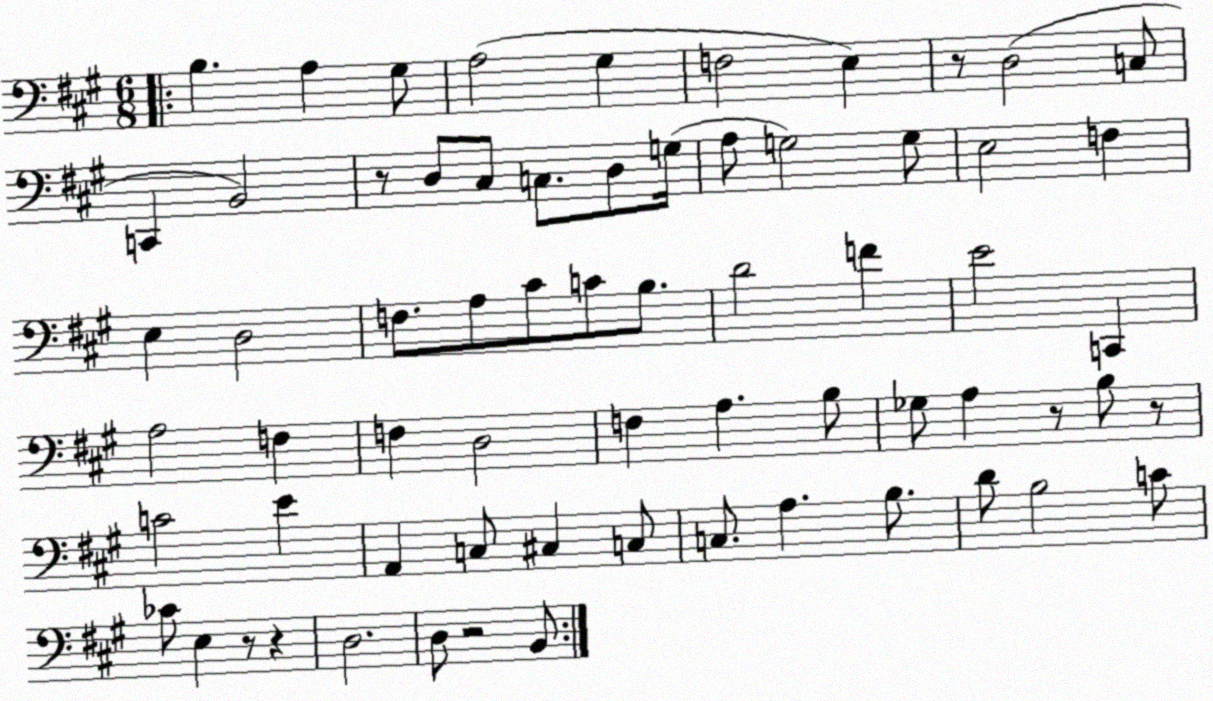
X:1
T:
M:6/8
L:1/8
K:A clef=bass
|: B,3 A,2 G, | (A,4 G,2 | =F,4 E,2) | z (D,4 =C, |
=C,,2 B,,4) | z D, C, =C,3/2 D, (=G,/2 | A, =G,4) =G, | E,4 =F,2 |
E,2 D,4 | =F,3/2 A, C =C B,3/2 | D4 =F2 | E4 =C,,2 |
A,4 =F,2 | =F,2 D,4 | =F,2 A,3 B, | _G, A,2 z B, z |
=C4 E2 | A,,2 =C, ^C,2 =C, | =C,3/2 A,3 B,3/2 | D B,4 =C |
_C E,2 z z2 | D,6 | D, z4 B,, :|